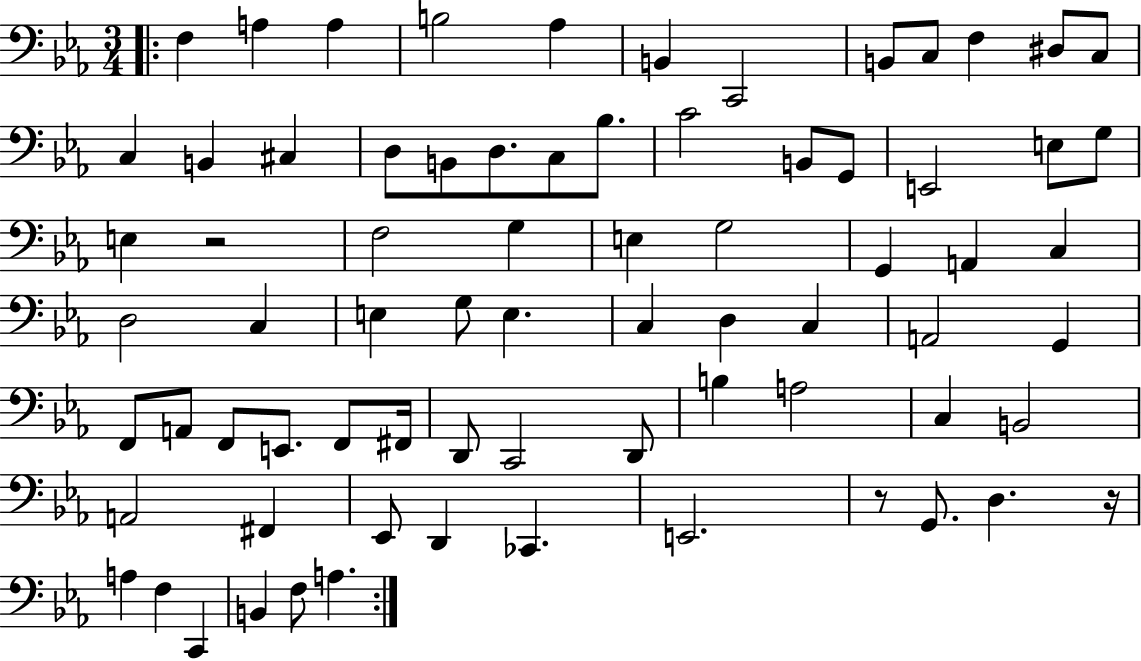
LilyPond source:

{
  \clef bass
  \numericTimeSignature
  \time 3/4
  \key ees \major
  \repeat volta 2 { \bar ".|:" f4 a4 a4 | b2 aes4 | b,4 c,2 | b,8 c8 f4 dis8 c8 | \break c4 b,4 cis4 | d8 b,8 d8. c8 bes8. | c'2 b,8 g,8 | e,2 e8 g8 | \break e4 r2 | f2 g4 | e4 g2 | g,4 a,4 c4 | \break d2 c4 | e4 g8 e4. | c4 d4 c4 | a,2 g,4 | \break f,8 a,8 f,8 e,8. f,8 fis,16 | d,8 c,2 d,8 | b4 a2 | c4 b,2 | \break a,2 fis,4 | ees,8 d,4 ces,4. | e,2. | r8 g,8. d4. r16 | \break a4 f4 c,4 | b,4 f8 a4. | }
}